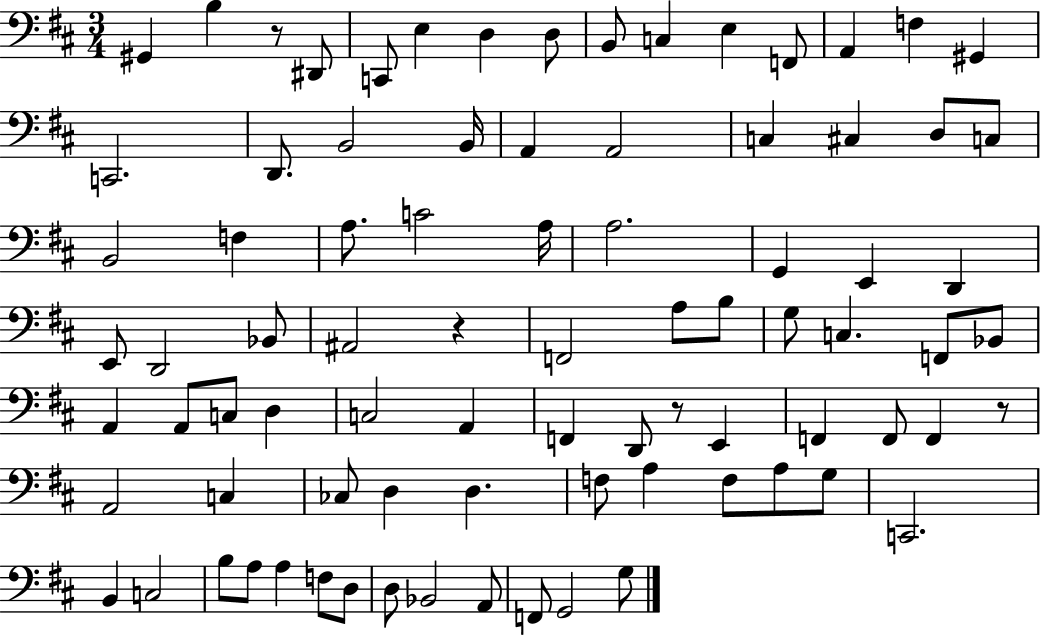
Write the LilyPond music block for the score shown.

{
  \clef bass
  \numericTimeSignature
  \time 3/4
  \key d \major
  gis,4 b4 r8 dis,8 | c,8 e4 d4 d8 | b,8 c4 e4 f,8 | a,4 f4 gis,4 | \break c,2. | d,8. b,2 b,16 | a,4 a,2 | c4 cis4 d8 c8 | \break b,2 f4 | a8. c'2 a16 | a2. | g,4 e,4 d,4 | \break e,8 d,2 bes,8 | ais,2 r4 | f,2 a8 b8 | g8 c4. f,8 bes,8 | \break a,4 a,8 c8 d4 | c2 a,4 | f,4 d,8 r8 e,4 | f,4 f,8 f,4 r8 | \break a,2 c4 | ces8 d4 d4. | f8 a4 f8 a8 g8 | c,2. | \break b,4 c2 | b8 a8 a4 f8 d8 | d8 bes,2 a,8 | f,8 g,2 g8 | \break \bar "|."
}